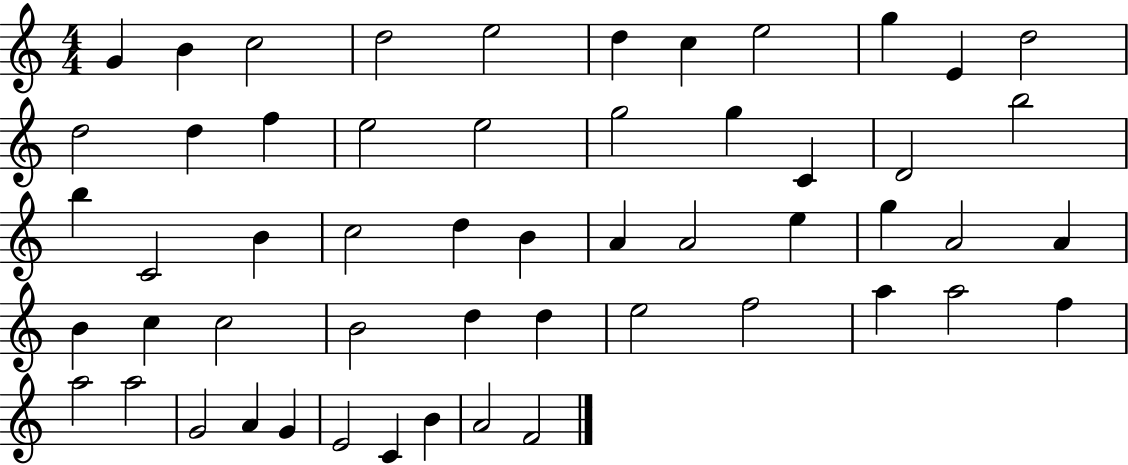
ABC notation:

X:1
T:
M:4/4
L:1/8
K:C
G2 B2 c4 | d4 e4 | d2 c2 e4 | g2 E2 d4 |
d4 d2 f2 | e4 e4 | g4 g2 C2 | D4 b4 |
b2 C4 B2 | c4 d2 B2 | A2 A4 e2 | g2 A4 A2 |
B2 c2 c4 | B4 d2 d2 | e4 f4 | a2 a4 f2 |
a4 a4 | G4 A2 G2 | E4 C2 B2 | A4 F4 |]